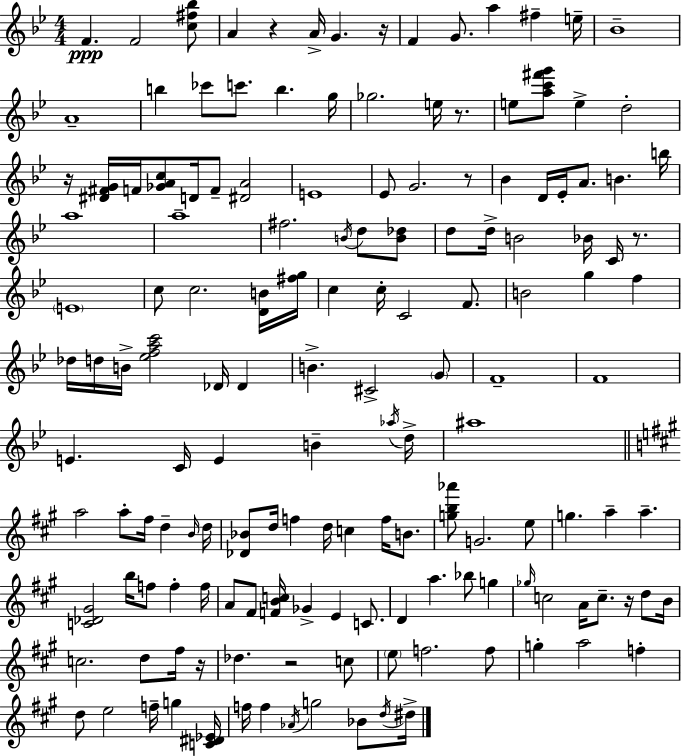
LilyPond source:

{
  \clef treble
  \numericTimeSignature
  \time 4/4
  \key g \minor
  f'4.\ppp f'2 <c'' fis'' bes''>8 | a'4 r4 a'16-> g'4. r16 | f'4 g'8. a''4 fis''4-- e''16-- | bes'1-- | \break a'1-- | b''4 ces'''8 c'''8. b''4. g''16 | ges''2. e''16 r8. | e''8 <a'' c''' fis''' g'''>8 e''4-> d''2-. | \break r16 <dis' fis' g'>16 f'16 <ges' a' c''>8 d'16 f'8-- <dis' a'>2 | e'1 | ees'8 g'2. r8 | bes'4 d'16 ees'16-. a'8. b'4. b''16 | \break a''1 | a''1-- | fis''2. \acciaccatura { b'16 } d''8 <b' des''>8 | d''8 d''16-> b'2 bes'16 c'16 r8. | \break \parenthesize e'1 | c''8 c''2. <d' b'>16 <fis'' g''>16 | c''4 c''16-. c'2 f'8. | b'2 g''4 f''4 | \break des''16 d''16 b'16-> <ees'' f'' a'' c'''>2 des'16 des'4 | b'4.-> cis'2-> \parenthesize g'8 | f'1-- | f'1 | \break e'4. c'16 e'4 b'4-- \acciaccatura { aes''16 } d''16-> | ais''1 | \bar "||" \break \key a \major a''2 a''8-. fis''16 d''4-- \grace { b'16 } d''16 | <des' bes'>8 d''16 f''4 d''16 c''4 f''16 b'8. | <g'' b'' aes'''>8 g'2. e''8 | g''4. a''4-- a''4.-- | \break <c' des' gis'>2 b''16 f''8 f''4-. f''16 | a'8 fis'8 <f' b' c''>16 ges'4-> e'4 c'8. | d'4 a''4. bes''8 g''4 | \grace { ges''16 } c''2 a'16 c''8.-- r16 d''8 b'16 | \break c''2. d''8 fis''16 r16 | des''4. r2 c''8 | \parenthesize e''8 f''2. f''8 | g''4-. a''2 f''4-. | \break d''8 e''2 f''16-- g''4 <c' dis' ees'>16 | f''16 f''4 \acciaccatura { aes'16 } g''2 bes'8 \acciaccatura { d''16 } dis''16-> | \bar "|."
}